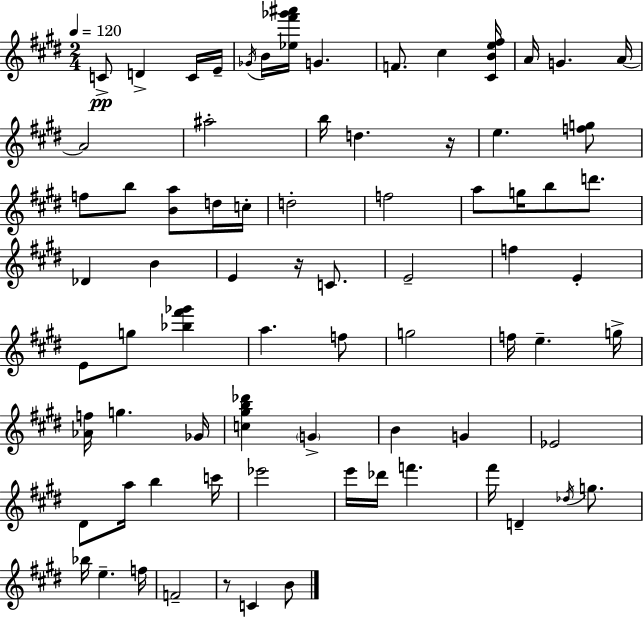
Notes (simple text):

C4/e D4/q C4/s E4/s {Gb4/s} B4/s [Eb5,F#6,Gb6,A#6]/s G4/q. F4/e. C#5/q [C#4,B4,E5,F#5]/s A4/s G4/q. A4/s A4/h A#5/h B5/s D5/q. R/s E5/q. [F5,G5]/e F5/e B5/e [B4,A5]/e D5/s C5/s D5/h F5/h A5/e G5/s B5/e D6/e. Db4/q B4/q E4/q R/s C4/e. E4/h F5/q E4/q E4/e G5/e [Bb5,F#6,Gb6]/q A5/q. F5/e G5/h F5/s E5/q. G5/s [Ab4,F5]/s G5/q. Gb4/s [C5,G#5,B5,Db6]/q G4/q B4/q G4/q Eb4/h D#4/e A5/s B5/q C6/s Eb6/h E6/s Db6/s F6/q. F#6/s D4/q {Db5/s} G5/e. Bb5/s E5/q. F5/s F4/h R/e C4/q B4/e